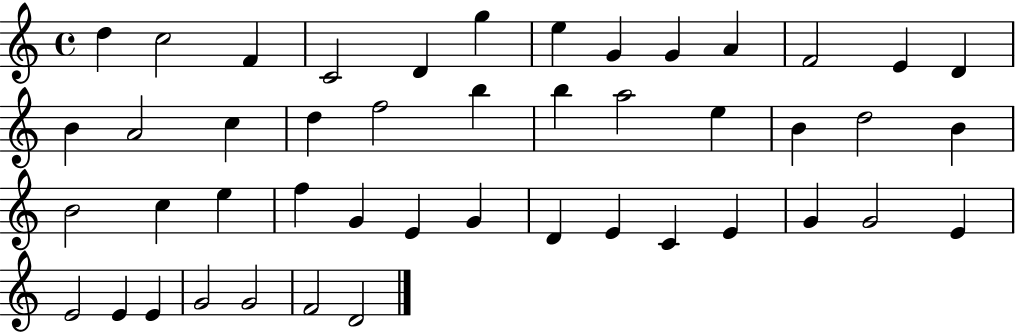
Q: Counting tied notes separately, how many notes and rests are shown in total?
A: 46